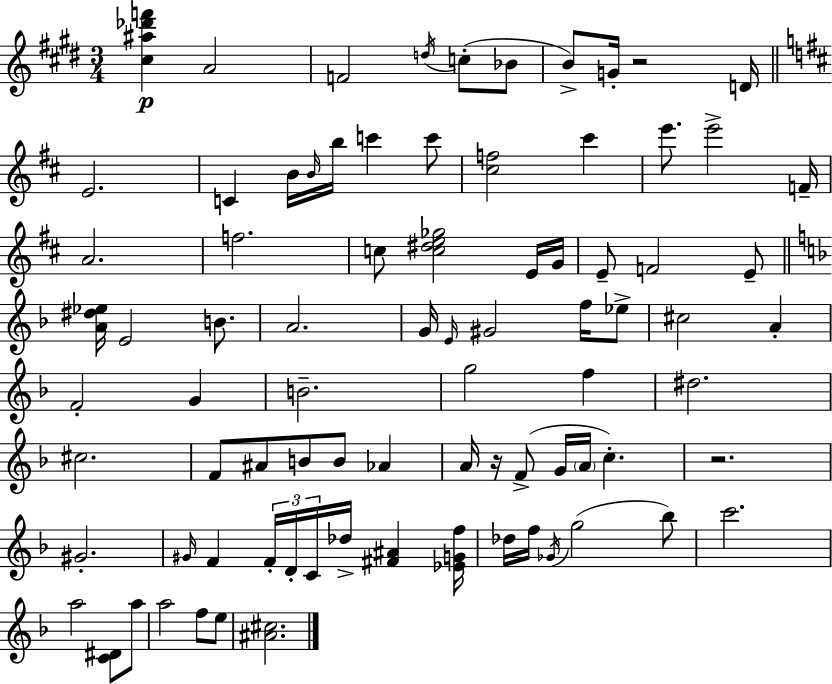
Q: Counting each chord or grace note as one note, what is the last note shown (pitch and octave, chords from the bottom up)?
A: [A#4,C#5]